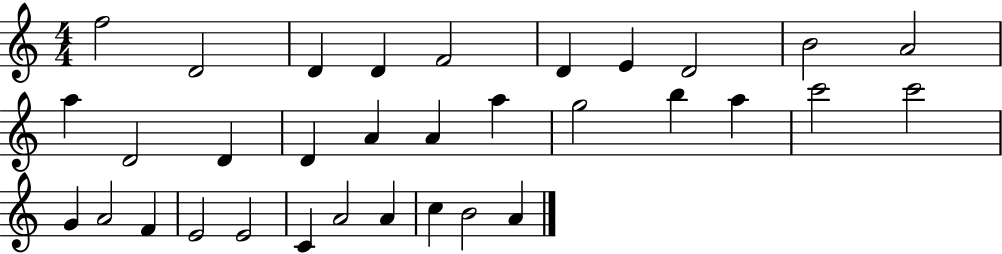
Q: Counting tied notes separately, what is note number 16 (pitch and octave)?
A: A4